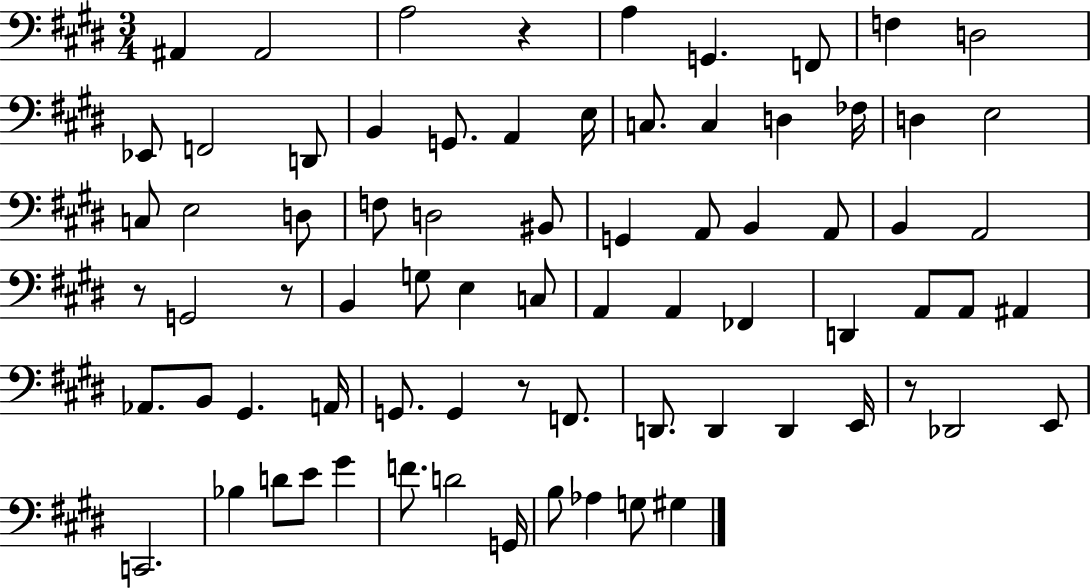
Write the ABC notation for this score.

X:1
T:
M:3/4
L:1/8
K:E clef=bass
^A,,2 ^A,,4 | A,4 z2 | A,2 =G,,3 =F,, | =F,2 =D,4 |
_E,, =F,,4 =D,, | B,,2 =G,,3/2 A,,2 E,/2 | =C,3/2 =C,2 =D,2 _F,/2 | =D,2 E,4 |
=C, E,4 =D, | =F, =D,4 ^B,, | =G,,2 A,, B,,2 A,, | B,,2 A,,4 |
z =G,,4 z | B,,2 =G, E,2 =C, | A,,2 A,,2 _F,,2 | =D,,2 A,, A,, ^A,,2 |
_A,,3/2 B,, G,,3 =A,,/2 | =G,,3/2 =G,,2 z =F,,3/2 | =D,,3/2 =D,,2 =D,,2 E,,/2 | z _D,,4 E,, |
=C,,6 | _B,2 =D E G2 | =F3/2 =D4 =G,,/2 | B, _A,2 =G, ^G,2 |]